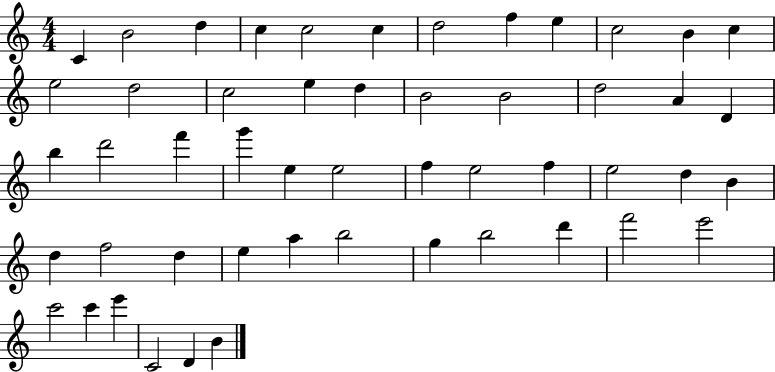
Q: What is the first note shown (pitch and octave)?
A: C4